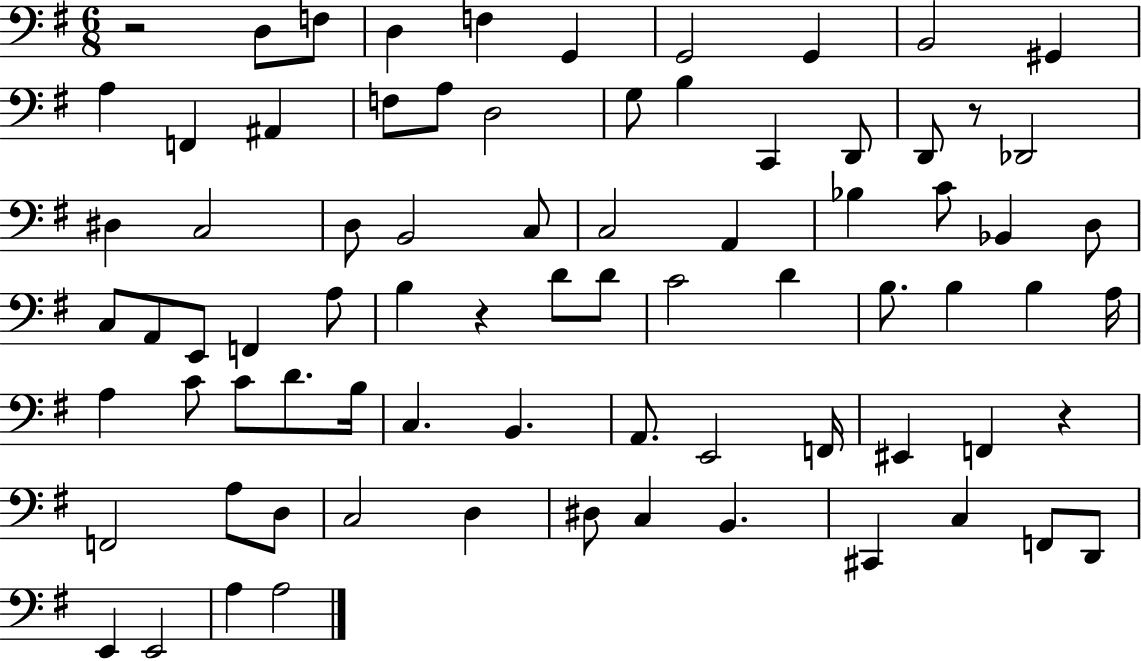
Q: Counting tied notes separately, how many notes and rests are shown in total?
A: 78